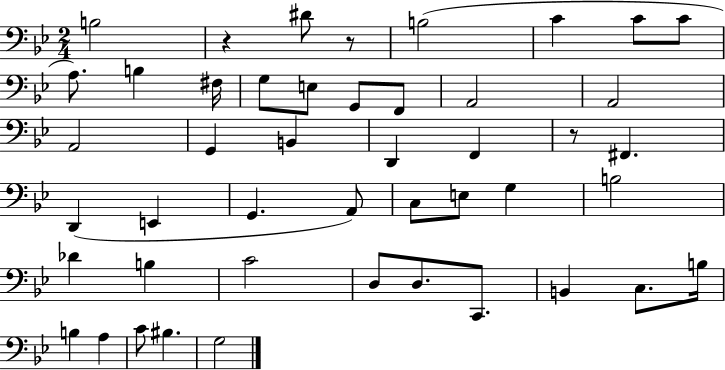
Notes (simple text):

B3/h R/q D#4/e R/e B3/h C4/q C4/e C4/e A3/e. B3/q F#3/s G3/e E3/e G2/e F2/e A2/h A2/h A2/h G2/q B2/q D2/q F2/q R/e F#2/q. D2/q E2/q G2/q. A2/e C3/e E3/e G3/q B3/h Db4/q B3/q C4/h D3/e D3/e. C2/e. B2/q C3/e. B3/s B3/q A3/q C4/e B#3/q. G3/h